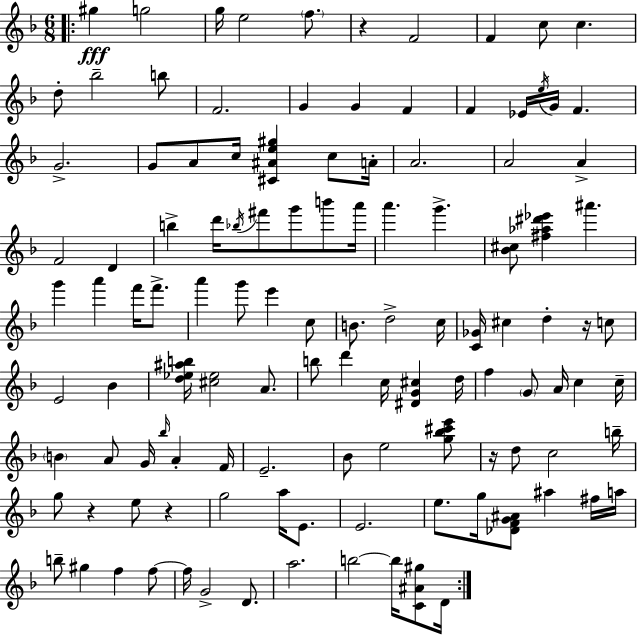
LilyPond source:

{
  \clef treble
  \numericTimeSignature
  \time 6/8
  \key f \major
  \repeat volta 2 { \bar ".|:" gis''4\fff g''2 | g''16 e''2 \parenthesize f''8. | r4 f'2 | f'4 c''8 c''4. | \break d''8-. bes''2-- b''8 | f'2. | g'4 g'4 f'4 | f'4 ees'16 \acciaccatura { e''16 } g'16 f'4. | \break g'2.-> | g'8 a'8 c''16 <cis' ais' e'' gis''>4 c''8 a'16-. | a'2. | a'2 a'4-> | \break f'2 d'4 | b''4-> d'''16 \acciaccatura { bes''16 } fis'''8 g'''8 b'''8 a'''16 | a'''4. g'''4.-> | <bes' cis''>8 <fis'' aes'' dis''' ees'''>4 ais'''4. | \break g'''4 a'''4 f'''16 f'''8.-> | a'''4 g'''8 e'''4 c''8 | b'8. d''2-> c''16 | <c' ges'>16 cis''4 d''4-. r16 c''8 | \break e'2 bes'4 | <d'' ees'' ais'' b''>16 <cis'' ees''>2 a'8. | b''8 d'''4 c''16 <dis' g' cis''>4 d''16 | f''4 \parenthesize g'8 a'16 c''4 c''16-- | \break \parenthesize b'4 a'8 g'16 \grace { bes''16 } a'4-. f'16 | e'2.-- | bes'8 e''2 <g'' bes'' cis''' e'''>8 | r16 d''8 c''2 b''16-- | \break g''8 r4 e''8 r4 | g''2 a''16 e'8. | e'2. | e''8. g''16 <des' f' g' ais'>8 ais''4 fis''16 a''16 | \break b''8-- gis''4 f''4 f''8~ | f''16 g'2-> d'8. | a''2. | b''2~ b''16 <c' ais' gis''>8 d'16 | \break }
}